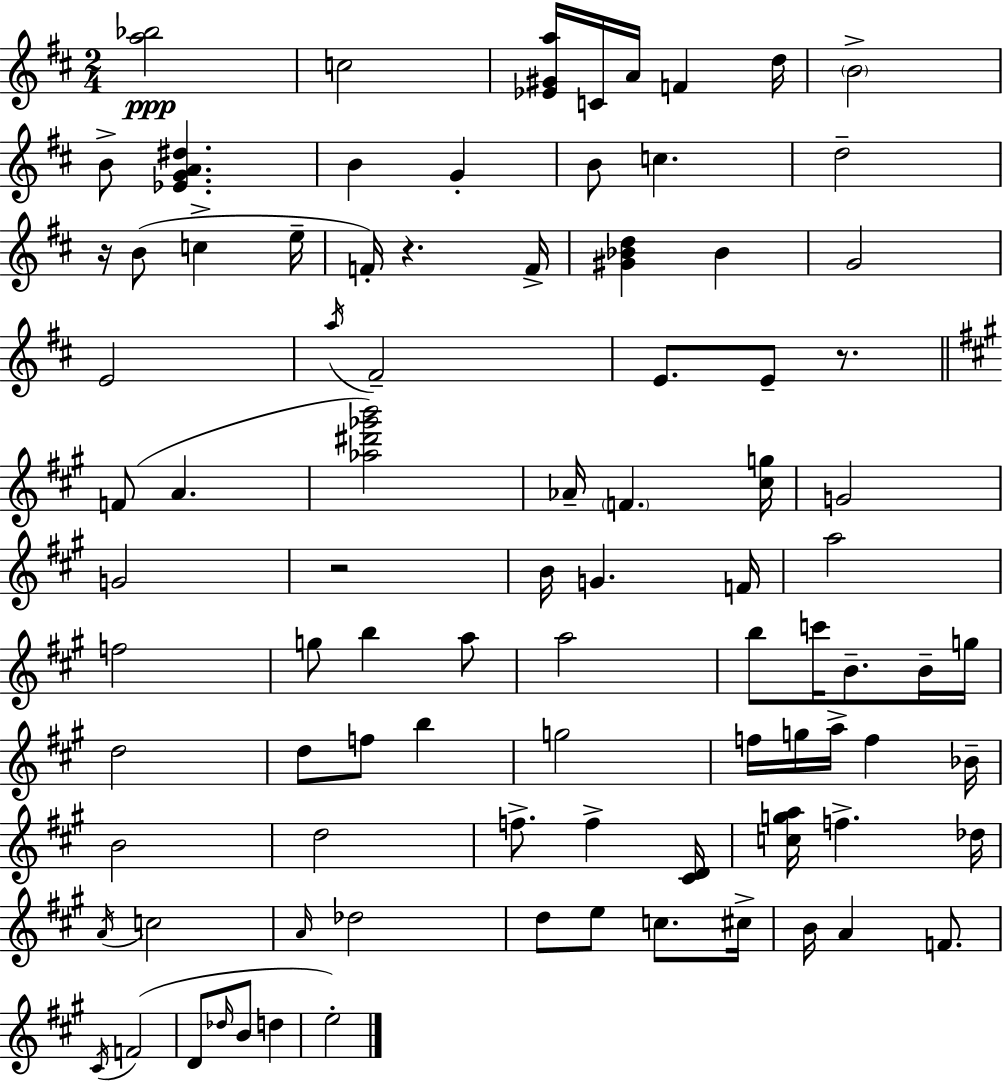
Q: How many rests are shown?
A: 4